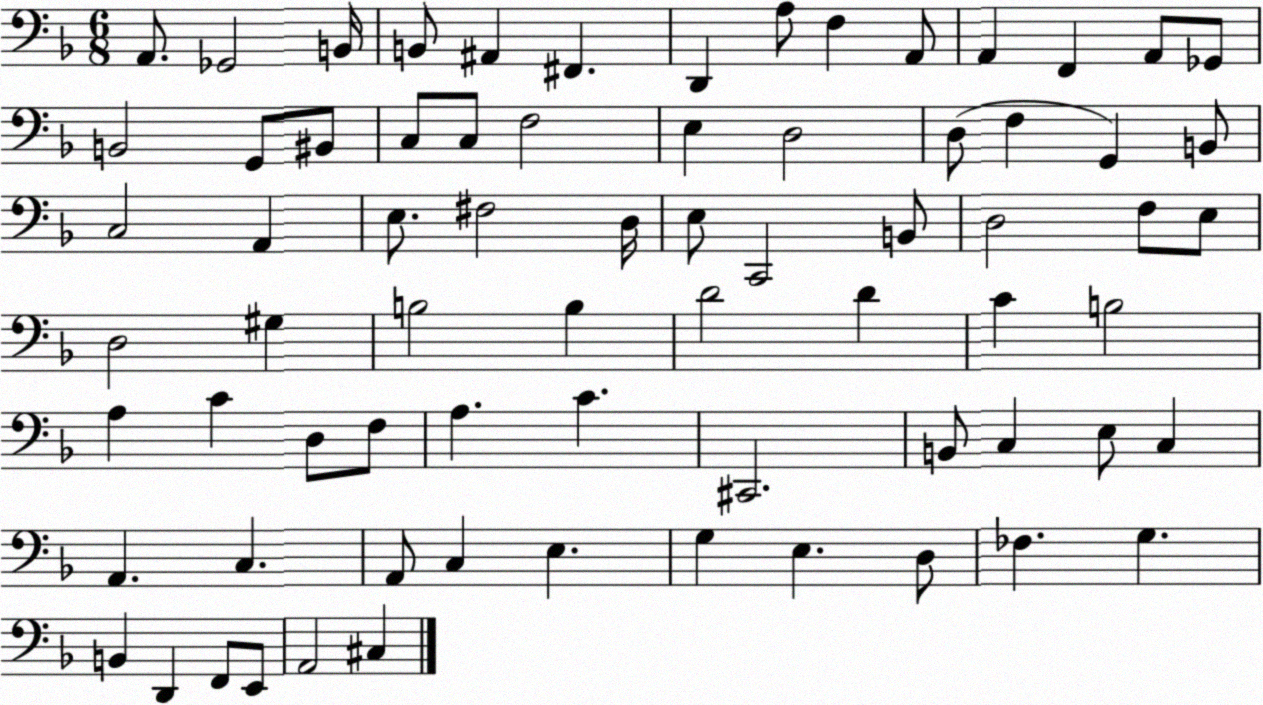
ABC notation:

X:1
T:
M:6/8
L:1/8
K:F clef=bass
A,,3/2 _G,,4 =B,,/2 | =B,, ^A,,2 ^F,,3 | D,,2 A, F,2 A,, | A,,2 F,,2 A,, _G,, |
=B,,4 G,, ^B,, | C, C, F,4 | E,2 D,4 | (D, F,2 G,,2) =B,, |
C,4 A,,2 | E,3/2 ^F,4 D,/2 | E, C,,4 =B,, | D,4 F, E, |
D,4 ^G,2 | =B,4 =B,2 | D4 D2 | C2 =B,4 |
A,2 C2 D, F, | A,3 C3 | ^C,,6 | =B,, C,2 E, C,2 |
A,,3 C,3 | A,, C,2 E,3 | G,2 E,3 D, | _F,3 G,3 |
=B,,2 D,,2 F,, E,, | A,,4 ^C,2 |]